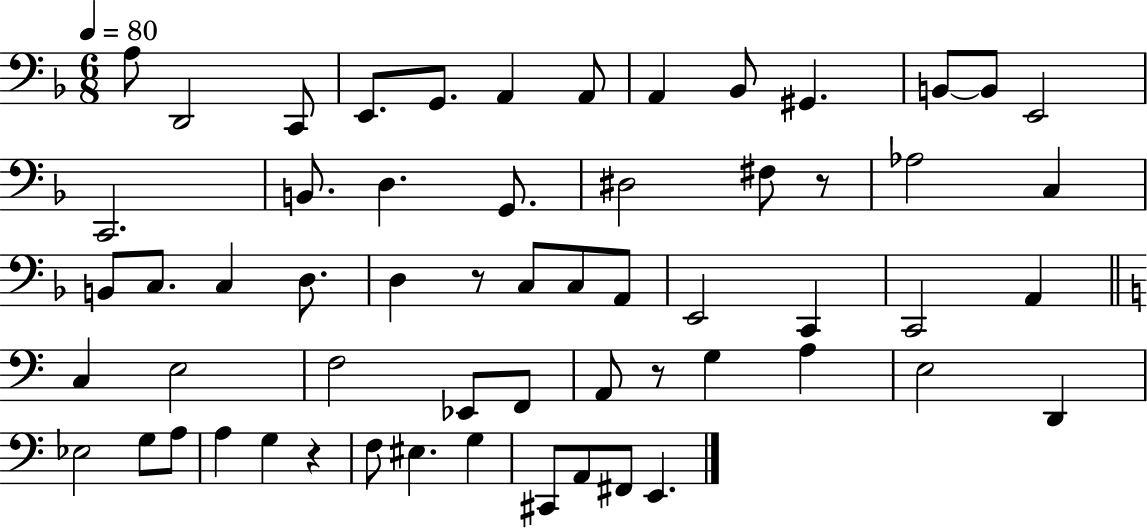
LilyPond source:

{
  \clef bass
  \numericTimeSignature
  \time 6/8
  \key f \major
  \tempo 4 = 80
  a8 d,2 c,8 | e,8. g,8. a,4 a,8 | a,4 bes,8 gis,4. | b,8~ b,8 e,2 | \break c,2. | b,8. d4. g,8. | dis2 fis8 r8 | aes2 c4 | \break b,8 c8. c4 d8. | d4 r8 c8 c8 a,8 | e,2 c,4 | c,2 a,4 | \break \bar "||" \break \key c \major c4 e2 | f2 ees,8 f,8 | a,8 r8 g4 a4 | e2 d,4 | \break ees2 g8 a8 | a4 g4 r4 | f8 eis4. g4 | cis,8 a,8 fis,8 e,4. | \break \bar "|."
}